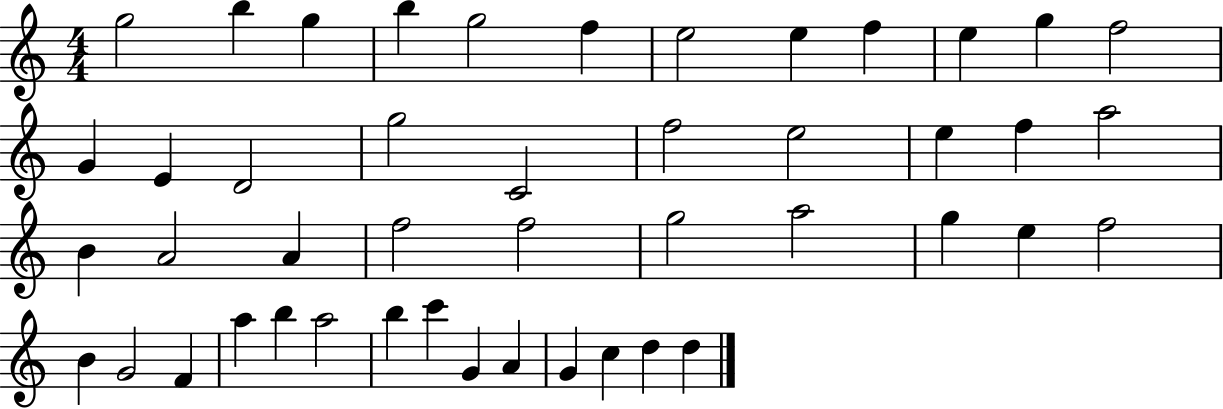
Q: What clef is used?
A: treble